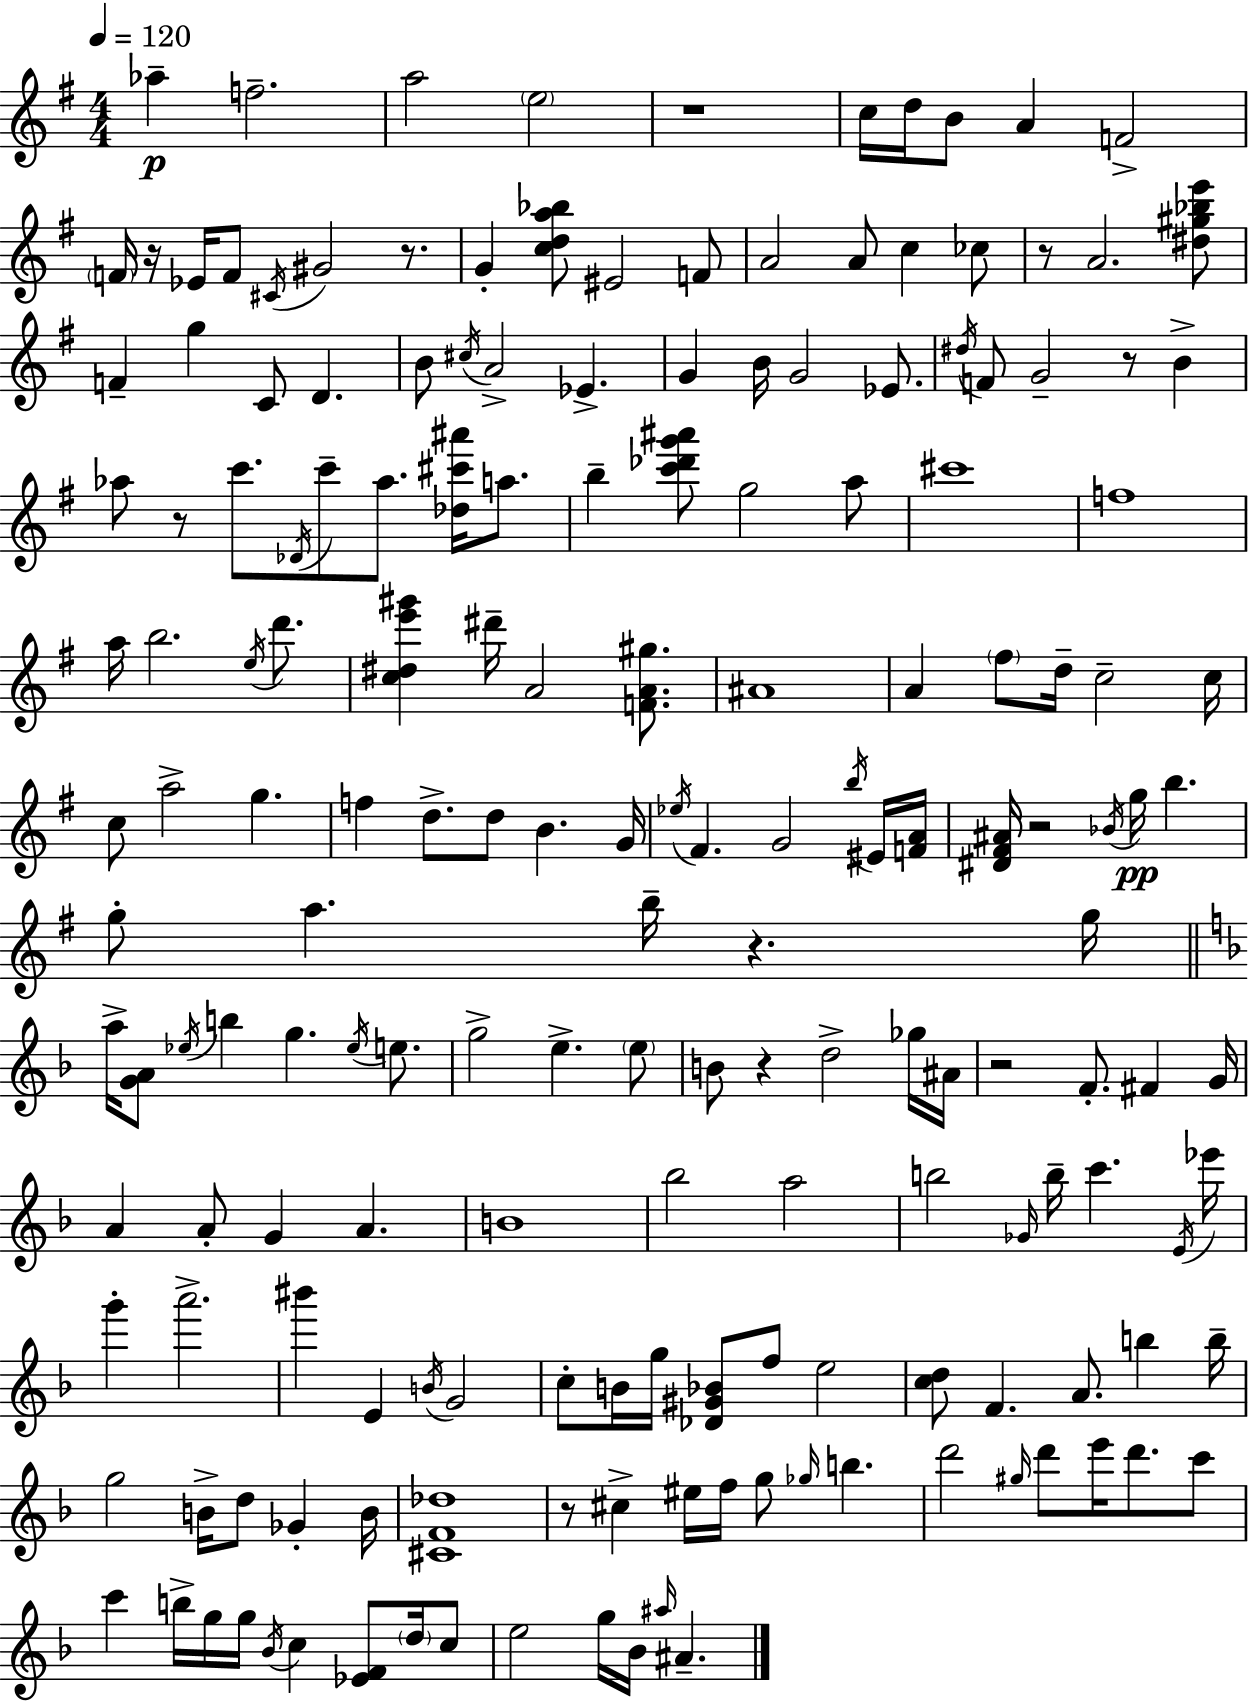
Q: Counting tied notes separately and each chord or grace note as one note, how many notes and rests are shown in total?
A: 179